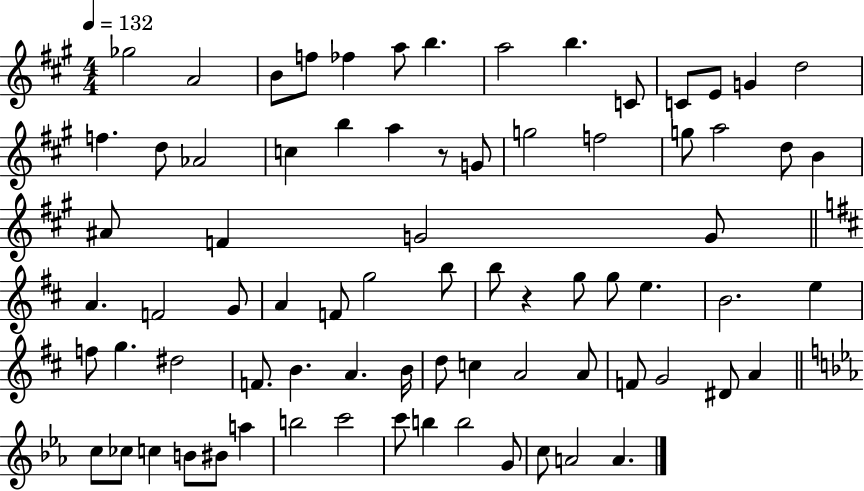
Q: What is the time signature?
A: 4/4